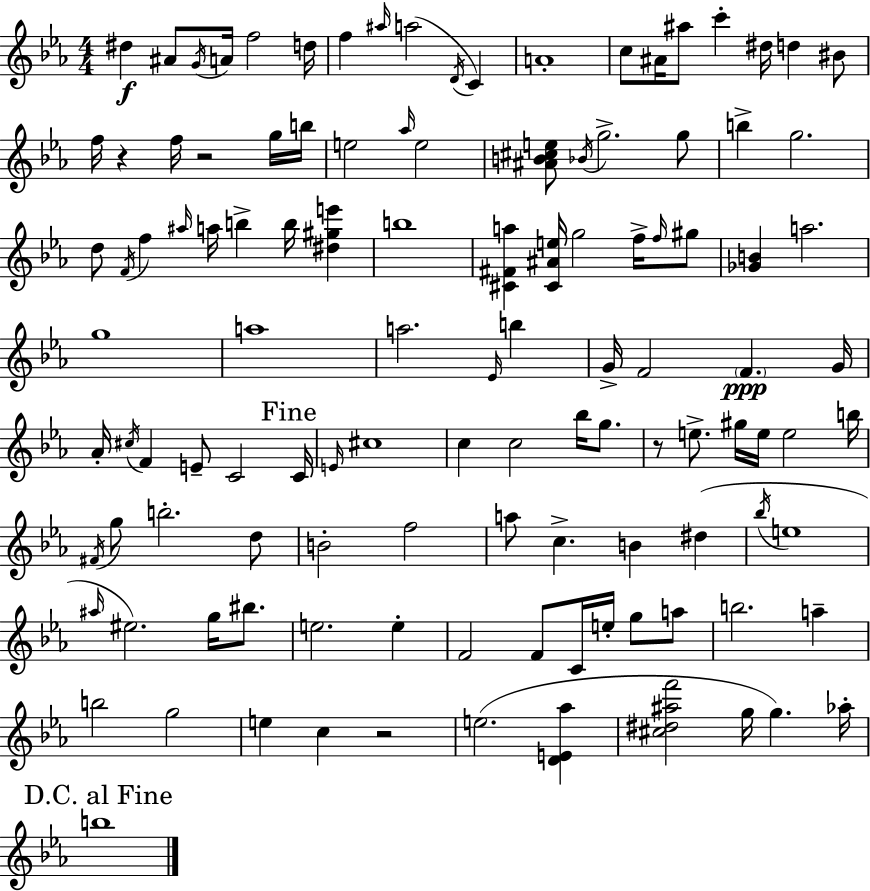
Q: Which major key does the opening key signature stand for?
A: Eb major